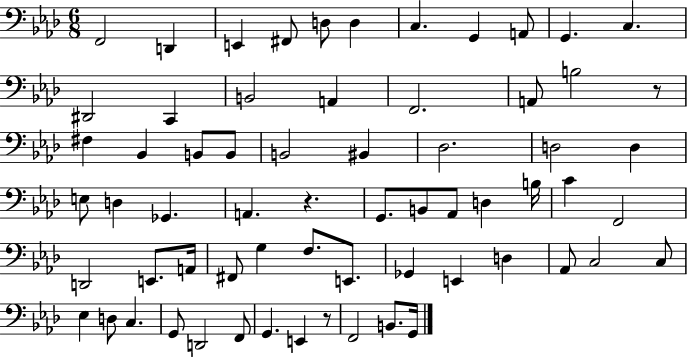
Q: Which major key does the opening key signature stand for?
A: Ab major